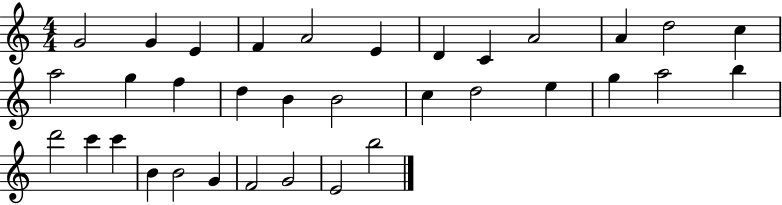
G4/h G4/q E4/q F4/q A4/h E4/q D4/q C4/q A4/h A4/q D5/h C5/q A5/h G5/q F5/q D5/q B4/q B4/h C5/q D5/h E5/q G5/q A5/h B5/q D6/h C6/q C6/q B4/q B4/h G4/q F4/h G4/h E4/h B5/h